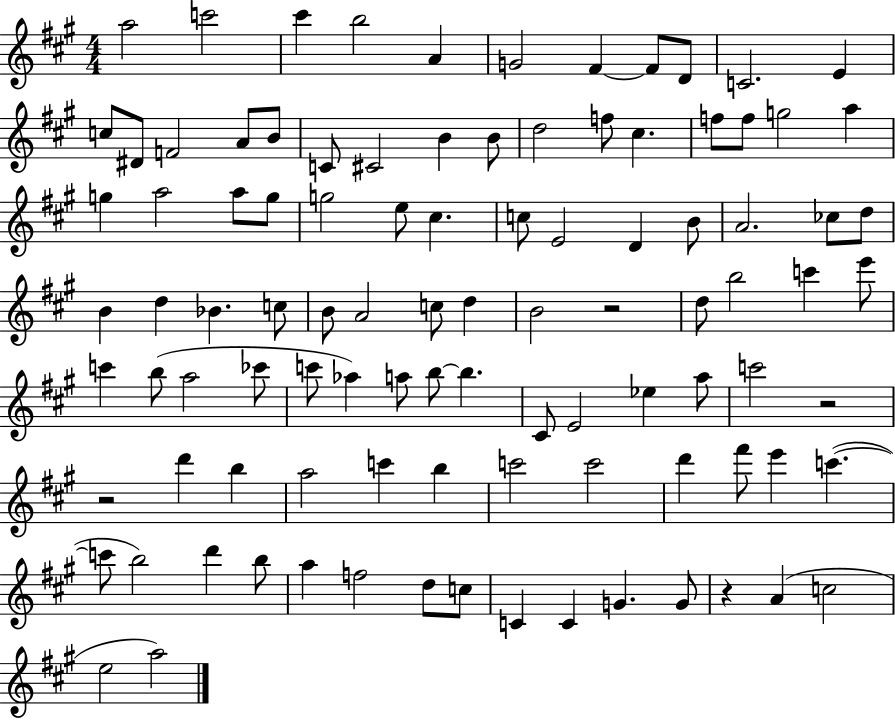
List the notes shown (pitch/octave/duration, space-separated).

A5/h C6/h C#6/q B5/h A4/q G4/h F#4/q F#4/e D4/e C4/h. E4/q C5/e D#4/e F4/h A4/e B4/e C4/e C#4/h B4/q B4/e D5/h F5/e C#5/q. F5/e F5/e G5/h A5/q G5/q A5/h A5/e G5/e G5/h E5/e C#5/q. C5/e E4/h D4/q B4/e A4/h. Cb5/e D5/e B4/q D5/q Bb4/q. C5/e B4/e A4/h C5/e D5/q B4/h R/h D5/e B5/h C6/q E6/e C6/q B5/e A5/h Cb6/e C6/e Ab5/q A5/e B5/e B5/q. C#4/e E4/h Eb5/q A5/e C6/h R/h R/h D6/q B5/q A5/h C6/q B5/q C6/h C6/h D6/q F#6/e E6/q C6/q. C6/e B5/h D6/q B5/e A5/q F5/h D5/e C5/e C4/q C4/q G4/q. G4/e R/q A4/q C5/h E5/h A5/h